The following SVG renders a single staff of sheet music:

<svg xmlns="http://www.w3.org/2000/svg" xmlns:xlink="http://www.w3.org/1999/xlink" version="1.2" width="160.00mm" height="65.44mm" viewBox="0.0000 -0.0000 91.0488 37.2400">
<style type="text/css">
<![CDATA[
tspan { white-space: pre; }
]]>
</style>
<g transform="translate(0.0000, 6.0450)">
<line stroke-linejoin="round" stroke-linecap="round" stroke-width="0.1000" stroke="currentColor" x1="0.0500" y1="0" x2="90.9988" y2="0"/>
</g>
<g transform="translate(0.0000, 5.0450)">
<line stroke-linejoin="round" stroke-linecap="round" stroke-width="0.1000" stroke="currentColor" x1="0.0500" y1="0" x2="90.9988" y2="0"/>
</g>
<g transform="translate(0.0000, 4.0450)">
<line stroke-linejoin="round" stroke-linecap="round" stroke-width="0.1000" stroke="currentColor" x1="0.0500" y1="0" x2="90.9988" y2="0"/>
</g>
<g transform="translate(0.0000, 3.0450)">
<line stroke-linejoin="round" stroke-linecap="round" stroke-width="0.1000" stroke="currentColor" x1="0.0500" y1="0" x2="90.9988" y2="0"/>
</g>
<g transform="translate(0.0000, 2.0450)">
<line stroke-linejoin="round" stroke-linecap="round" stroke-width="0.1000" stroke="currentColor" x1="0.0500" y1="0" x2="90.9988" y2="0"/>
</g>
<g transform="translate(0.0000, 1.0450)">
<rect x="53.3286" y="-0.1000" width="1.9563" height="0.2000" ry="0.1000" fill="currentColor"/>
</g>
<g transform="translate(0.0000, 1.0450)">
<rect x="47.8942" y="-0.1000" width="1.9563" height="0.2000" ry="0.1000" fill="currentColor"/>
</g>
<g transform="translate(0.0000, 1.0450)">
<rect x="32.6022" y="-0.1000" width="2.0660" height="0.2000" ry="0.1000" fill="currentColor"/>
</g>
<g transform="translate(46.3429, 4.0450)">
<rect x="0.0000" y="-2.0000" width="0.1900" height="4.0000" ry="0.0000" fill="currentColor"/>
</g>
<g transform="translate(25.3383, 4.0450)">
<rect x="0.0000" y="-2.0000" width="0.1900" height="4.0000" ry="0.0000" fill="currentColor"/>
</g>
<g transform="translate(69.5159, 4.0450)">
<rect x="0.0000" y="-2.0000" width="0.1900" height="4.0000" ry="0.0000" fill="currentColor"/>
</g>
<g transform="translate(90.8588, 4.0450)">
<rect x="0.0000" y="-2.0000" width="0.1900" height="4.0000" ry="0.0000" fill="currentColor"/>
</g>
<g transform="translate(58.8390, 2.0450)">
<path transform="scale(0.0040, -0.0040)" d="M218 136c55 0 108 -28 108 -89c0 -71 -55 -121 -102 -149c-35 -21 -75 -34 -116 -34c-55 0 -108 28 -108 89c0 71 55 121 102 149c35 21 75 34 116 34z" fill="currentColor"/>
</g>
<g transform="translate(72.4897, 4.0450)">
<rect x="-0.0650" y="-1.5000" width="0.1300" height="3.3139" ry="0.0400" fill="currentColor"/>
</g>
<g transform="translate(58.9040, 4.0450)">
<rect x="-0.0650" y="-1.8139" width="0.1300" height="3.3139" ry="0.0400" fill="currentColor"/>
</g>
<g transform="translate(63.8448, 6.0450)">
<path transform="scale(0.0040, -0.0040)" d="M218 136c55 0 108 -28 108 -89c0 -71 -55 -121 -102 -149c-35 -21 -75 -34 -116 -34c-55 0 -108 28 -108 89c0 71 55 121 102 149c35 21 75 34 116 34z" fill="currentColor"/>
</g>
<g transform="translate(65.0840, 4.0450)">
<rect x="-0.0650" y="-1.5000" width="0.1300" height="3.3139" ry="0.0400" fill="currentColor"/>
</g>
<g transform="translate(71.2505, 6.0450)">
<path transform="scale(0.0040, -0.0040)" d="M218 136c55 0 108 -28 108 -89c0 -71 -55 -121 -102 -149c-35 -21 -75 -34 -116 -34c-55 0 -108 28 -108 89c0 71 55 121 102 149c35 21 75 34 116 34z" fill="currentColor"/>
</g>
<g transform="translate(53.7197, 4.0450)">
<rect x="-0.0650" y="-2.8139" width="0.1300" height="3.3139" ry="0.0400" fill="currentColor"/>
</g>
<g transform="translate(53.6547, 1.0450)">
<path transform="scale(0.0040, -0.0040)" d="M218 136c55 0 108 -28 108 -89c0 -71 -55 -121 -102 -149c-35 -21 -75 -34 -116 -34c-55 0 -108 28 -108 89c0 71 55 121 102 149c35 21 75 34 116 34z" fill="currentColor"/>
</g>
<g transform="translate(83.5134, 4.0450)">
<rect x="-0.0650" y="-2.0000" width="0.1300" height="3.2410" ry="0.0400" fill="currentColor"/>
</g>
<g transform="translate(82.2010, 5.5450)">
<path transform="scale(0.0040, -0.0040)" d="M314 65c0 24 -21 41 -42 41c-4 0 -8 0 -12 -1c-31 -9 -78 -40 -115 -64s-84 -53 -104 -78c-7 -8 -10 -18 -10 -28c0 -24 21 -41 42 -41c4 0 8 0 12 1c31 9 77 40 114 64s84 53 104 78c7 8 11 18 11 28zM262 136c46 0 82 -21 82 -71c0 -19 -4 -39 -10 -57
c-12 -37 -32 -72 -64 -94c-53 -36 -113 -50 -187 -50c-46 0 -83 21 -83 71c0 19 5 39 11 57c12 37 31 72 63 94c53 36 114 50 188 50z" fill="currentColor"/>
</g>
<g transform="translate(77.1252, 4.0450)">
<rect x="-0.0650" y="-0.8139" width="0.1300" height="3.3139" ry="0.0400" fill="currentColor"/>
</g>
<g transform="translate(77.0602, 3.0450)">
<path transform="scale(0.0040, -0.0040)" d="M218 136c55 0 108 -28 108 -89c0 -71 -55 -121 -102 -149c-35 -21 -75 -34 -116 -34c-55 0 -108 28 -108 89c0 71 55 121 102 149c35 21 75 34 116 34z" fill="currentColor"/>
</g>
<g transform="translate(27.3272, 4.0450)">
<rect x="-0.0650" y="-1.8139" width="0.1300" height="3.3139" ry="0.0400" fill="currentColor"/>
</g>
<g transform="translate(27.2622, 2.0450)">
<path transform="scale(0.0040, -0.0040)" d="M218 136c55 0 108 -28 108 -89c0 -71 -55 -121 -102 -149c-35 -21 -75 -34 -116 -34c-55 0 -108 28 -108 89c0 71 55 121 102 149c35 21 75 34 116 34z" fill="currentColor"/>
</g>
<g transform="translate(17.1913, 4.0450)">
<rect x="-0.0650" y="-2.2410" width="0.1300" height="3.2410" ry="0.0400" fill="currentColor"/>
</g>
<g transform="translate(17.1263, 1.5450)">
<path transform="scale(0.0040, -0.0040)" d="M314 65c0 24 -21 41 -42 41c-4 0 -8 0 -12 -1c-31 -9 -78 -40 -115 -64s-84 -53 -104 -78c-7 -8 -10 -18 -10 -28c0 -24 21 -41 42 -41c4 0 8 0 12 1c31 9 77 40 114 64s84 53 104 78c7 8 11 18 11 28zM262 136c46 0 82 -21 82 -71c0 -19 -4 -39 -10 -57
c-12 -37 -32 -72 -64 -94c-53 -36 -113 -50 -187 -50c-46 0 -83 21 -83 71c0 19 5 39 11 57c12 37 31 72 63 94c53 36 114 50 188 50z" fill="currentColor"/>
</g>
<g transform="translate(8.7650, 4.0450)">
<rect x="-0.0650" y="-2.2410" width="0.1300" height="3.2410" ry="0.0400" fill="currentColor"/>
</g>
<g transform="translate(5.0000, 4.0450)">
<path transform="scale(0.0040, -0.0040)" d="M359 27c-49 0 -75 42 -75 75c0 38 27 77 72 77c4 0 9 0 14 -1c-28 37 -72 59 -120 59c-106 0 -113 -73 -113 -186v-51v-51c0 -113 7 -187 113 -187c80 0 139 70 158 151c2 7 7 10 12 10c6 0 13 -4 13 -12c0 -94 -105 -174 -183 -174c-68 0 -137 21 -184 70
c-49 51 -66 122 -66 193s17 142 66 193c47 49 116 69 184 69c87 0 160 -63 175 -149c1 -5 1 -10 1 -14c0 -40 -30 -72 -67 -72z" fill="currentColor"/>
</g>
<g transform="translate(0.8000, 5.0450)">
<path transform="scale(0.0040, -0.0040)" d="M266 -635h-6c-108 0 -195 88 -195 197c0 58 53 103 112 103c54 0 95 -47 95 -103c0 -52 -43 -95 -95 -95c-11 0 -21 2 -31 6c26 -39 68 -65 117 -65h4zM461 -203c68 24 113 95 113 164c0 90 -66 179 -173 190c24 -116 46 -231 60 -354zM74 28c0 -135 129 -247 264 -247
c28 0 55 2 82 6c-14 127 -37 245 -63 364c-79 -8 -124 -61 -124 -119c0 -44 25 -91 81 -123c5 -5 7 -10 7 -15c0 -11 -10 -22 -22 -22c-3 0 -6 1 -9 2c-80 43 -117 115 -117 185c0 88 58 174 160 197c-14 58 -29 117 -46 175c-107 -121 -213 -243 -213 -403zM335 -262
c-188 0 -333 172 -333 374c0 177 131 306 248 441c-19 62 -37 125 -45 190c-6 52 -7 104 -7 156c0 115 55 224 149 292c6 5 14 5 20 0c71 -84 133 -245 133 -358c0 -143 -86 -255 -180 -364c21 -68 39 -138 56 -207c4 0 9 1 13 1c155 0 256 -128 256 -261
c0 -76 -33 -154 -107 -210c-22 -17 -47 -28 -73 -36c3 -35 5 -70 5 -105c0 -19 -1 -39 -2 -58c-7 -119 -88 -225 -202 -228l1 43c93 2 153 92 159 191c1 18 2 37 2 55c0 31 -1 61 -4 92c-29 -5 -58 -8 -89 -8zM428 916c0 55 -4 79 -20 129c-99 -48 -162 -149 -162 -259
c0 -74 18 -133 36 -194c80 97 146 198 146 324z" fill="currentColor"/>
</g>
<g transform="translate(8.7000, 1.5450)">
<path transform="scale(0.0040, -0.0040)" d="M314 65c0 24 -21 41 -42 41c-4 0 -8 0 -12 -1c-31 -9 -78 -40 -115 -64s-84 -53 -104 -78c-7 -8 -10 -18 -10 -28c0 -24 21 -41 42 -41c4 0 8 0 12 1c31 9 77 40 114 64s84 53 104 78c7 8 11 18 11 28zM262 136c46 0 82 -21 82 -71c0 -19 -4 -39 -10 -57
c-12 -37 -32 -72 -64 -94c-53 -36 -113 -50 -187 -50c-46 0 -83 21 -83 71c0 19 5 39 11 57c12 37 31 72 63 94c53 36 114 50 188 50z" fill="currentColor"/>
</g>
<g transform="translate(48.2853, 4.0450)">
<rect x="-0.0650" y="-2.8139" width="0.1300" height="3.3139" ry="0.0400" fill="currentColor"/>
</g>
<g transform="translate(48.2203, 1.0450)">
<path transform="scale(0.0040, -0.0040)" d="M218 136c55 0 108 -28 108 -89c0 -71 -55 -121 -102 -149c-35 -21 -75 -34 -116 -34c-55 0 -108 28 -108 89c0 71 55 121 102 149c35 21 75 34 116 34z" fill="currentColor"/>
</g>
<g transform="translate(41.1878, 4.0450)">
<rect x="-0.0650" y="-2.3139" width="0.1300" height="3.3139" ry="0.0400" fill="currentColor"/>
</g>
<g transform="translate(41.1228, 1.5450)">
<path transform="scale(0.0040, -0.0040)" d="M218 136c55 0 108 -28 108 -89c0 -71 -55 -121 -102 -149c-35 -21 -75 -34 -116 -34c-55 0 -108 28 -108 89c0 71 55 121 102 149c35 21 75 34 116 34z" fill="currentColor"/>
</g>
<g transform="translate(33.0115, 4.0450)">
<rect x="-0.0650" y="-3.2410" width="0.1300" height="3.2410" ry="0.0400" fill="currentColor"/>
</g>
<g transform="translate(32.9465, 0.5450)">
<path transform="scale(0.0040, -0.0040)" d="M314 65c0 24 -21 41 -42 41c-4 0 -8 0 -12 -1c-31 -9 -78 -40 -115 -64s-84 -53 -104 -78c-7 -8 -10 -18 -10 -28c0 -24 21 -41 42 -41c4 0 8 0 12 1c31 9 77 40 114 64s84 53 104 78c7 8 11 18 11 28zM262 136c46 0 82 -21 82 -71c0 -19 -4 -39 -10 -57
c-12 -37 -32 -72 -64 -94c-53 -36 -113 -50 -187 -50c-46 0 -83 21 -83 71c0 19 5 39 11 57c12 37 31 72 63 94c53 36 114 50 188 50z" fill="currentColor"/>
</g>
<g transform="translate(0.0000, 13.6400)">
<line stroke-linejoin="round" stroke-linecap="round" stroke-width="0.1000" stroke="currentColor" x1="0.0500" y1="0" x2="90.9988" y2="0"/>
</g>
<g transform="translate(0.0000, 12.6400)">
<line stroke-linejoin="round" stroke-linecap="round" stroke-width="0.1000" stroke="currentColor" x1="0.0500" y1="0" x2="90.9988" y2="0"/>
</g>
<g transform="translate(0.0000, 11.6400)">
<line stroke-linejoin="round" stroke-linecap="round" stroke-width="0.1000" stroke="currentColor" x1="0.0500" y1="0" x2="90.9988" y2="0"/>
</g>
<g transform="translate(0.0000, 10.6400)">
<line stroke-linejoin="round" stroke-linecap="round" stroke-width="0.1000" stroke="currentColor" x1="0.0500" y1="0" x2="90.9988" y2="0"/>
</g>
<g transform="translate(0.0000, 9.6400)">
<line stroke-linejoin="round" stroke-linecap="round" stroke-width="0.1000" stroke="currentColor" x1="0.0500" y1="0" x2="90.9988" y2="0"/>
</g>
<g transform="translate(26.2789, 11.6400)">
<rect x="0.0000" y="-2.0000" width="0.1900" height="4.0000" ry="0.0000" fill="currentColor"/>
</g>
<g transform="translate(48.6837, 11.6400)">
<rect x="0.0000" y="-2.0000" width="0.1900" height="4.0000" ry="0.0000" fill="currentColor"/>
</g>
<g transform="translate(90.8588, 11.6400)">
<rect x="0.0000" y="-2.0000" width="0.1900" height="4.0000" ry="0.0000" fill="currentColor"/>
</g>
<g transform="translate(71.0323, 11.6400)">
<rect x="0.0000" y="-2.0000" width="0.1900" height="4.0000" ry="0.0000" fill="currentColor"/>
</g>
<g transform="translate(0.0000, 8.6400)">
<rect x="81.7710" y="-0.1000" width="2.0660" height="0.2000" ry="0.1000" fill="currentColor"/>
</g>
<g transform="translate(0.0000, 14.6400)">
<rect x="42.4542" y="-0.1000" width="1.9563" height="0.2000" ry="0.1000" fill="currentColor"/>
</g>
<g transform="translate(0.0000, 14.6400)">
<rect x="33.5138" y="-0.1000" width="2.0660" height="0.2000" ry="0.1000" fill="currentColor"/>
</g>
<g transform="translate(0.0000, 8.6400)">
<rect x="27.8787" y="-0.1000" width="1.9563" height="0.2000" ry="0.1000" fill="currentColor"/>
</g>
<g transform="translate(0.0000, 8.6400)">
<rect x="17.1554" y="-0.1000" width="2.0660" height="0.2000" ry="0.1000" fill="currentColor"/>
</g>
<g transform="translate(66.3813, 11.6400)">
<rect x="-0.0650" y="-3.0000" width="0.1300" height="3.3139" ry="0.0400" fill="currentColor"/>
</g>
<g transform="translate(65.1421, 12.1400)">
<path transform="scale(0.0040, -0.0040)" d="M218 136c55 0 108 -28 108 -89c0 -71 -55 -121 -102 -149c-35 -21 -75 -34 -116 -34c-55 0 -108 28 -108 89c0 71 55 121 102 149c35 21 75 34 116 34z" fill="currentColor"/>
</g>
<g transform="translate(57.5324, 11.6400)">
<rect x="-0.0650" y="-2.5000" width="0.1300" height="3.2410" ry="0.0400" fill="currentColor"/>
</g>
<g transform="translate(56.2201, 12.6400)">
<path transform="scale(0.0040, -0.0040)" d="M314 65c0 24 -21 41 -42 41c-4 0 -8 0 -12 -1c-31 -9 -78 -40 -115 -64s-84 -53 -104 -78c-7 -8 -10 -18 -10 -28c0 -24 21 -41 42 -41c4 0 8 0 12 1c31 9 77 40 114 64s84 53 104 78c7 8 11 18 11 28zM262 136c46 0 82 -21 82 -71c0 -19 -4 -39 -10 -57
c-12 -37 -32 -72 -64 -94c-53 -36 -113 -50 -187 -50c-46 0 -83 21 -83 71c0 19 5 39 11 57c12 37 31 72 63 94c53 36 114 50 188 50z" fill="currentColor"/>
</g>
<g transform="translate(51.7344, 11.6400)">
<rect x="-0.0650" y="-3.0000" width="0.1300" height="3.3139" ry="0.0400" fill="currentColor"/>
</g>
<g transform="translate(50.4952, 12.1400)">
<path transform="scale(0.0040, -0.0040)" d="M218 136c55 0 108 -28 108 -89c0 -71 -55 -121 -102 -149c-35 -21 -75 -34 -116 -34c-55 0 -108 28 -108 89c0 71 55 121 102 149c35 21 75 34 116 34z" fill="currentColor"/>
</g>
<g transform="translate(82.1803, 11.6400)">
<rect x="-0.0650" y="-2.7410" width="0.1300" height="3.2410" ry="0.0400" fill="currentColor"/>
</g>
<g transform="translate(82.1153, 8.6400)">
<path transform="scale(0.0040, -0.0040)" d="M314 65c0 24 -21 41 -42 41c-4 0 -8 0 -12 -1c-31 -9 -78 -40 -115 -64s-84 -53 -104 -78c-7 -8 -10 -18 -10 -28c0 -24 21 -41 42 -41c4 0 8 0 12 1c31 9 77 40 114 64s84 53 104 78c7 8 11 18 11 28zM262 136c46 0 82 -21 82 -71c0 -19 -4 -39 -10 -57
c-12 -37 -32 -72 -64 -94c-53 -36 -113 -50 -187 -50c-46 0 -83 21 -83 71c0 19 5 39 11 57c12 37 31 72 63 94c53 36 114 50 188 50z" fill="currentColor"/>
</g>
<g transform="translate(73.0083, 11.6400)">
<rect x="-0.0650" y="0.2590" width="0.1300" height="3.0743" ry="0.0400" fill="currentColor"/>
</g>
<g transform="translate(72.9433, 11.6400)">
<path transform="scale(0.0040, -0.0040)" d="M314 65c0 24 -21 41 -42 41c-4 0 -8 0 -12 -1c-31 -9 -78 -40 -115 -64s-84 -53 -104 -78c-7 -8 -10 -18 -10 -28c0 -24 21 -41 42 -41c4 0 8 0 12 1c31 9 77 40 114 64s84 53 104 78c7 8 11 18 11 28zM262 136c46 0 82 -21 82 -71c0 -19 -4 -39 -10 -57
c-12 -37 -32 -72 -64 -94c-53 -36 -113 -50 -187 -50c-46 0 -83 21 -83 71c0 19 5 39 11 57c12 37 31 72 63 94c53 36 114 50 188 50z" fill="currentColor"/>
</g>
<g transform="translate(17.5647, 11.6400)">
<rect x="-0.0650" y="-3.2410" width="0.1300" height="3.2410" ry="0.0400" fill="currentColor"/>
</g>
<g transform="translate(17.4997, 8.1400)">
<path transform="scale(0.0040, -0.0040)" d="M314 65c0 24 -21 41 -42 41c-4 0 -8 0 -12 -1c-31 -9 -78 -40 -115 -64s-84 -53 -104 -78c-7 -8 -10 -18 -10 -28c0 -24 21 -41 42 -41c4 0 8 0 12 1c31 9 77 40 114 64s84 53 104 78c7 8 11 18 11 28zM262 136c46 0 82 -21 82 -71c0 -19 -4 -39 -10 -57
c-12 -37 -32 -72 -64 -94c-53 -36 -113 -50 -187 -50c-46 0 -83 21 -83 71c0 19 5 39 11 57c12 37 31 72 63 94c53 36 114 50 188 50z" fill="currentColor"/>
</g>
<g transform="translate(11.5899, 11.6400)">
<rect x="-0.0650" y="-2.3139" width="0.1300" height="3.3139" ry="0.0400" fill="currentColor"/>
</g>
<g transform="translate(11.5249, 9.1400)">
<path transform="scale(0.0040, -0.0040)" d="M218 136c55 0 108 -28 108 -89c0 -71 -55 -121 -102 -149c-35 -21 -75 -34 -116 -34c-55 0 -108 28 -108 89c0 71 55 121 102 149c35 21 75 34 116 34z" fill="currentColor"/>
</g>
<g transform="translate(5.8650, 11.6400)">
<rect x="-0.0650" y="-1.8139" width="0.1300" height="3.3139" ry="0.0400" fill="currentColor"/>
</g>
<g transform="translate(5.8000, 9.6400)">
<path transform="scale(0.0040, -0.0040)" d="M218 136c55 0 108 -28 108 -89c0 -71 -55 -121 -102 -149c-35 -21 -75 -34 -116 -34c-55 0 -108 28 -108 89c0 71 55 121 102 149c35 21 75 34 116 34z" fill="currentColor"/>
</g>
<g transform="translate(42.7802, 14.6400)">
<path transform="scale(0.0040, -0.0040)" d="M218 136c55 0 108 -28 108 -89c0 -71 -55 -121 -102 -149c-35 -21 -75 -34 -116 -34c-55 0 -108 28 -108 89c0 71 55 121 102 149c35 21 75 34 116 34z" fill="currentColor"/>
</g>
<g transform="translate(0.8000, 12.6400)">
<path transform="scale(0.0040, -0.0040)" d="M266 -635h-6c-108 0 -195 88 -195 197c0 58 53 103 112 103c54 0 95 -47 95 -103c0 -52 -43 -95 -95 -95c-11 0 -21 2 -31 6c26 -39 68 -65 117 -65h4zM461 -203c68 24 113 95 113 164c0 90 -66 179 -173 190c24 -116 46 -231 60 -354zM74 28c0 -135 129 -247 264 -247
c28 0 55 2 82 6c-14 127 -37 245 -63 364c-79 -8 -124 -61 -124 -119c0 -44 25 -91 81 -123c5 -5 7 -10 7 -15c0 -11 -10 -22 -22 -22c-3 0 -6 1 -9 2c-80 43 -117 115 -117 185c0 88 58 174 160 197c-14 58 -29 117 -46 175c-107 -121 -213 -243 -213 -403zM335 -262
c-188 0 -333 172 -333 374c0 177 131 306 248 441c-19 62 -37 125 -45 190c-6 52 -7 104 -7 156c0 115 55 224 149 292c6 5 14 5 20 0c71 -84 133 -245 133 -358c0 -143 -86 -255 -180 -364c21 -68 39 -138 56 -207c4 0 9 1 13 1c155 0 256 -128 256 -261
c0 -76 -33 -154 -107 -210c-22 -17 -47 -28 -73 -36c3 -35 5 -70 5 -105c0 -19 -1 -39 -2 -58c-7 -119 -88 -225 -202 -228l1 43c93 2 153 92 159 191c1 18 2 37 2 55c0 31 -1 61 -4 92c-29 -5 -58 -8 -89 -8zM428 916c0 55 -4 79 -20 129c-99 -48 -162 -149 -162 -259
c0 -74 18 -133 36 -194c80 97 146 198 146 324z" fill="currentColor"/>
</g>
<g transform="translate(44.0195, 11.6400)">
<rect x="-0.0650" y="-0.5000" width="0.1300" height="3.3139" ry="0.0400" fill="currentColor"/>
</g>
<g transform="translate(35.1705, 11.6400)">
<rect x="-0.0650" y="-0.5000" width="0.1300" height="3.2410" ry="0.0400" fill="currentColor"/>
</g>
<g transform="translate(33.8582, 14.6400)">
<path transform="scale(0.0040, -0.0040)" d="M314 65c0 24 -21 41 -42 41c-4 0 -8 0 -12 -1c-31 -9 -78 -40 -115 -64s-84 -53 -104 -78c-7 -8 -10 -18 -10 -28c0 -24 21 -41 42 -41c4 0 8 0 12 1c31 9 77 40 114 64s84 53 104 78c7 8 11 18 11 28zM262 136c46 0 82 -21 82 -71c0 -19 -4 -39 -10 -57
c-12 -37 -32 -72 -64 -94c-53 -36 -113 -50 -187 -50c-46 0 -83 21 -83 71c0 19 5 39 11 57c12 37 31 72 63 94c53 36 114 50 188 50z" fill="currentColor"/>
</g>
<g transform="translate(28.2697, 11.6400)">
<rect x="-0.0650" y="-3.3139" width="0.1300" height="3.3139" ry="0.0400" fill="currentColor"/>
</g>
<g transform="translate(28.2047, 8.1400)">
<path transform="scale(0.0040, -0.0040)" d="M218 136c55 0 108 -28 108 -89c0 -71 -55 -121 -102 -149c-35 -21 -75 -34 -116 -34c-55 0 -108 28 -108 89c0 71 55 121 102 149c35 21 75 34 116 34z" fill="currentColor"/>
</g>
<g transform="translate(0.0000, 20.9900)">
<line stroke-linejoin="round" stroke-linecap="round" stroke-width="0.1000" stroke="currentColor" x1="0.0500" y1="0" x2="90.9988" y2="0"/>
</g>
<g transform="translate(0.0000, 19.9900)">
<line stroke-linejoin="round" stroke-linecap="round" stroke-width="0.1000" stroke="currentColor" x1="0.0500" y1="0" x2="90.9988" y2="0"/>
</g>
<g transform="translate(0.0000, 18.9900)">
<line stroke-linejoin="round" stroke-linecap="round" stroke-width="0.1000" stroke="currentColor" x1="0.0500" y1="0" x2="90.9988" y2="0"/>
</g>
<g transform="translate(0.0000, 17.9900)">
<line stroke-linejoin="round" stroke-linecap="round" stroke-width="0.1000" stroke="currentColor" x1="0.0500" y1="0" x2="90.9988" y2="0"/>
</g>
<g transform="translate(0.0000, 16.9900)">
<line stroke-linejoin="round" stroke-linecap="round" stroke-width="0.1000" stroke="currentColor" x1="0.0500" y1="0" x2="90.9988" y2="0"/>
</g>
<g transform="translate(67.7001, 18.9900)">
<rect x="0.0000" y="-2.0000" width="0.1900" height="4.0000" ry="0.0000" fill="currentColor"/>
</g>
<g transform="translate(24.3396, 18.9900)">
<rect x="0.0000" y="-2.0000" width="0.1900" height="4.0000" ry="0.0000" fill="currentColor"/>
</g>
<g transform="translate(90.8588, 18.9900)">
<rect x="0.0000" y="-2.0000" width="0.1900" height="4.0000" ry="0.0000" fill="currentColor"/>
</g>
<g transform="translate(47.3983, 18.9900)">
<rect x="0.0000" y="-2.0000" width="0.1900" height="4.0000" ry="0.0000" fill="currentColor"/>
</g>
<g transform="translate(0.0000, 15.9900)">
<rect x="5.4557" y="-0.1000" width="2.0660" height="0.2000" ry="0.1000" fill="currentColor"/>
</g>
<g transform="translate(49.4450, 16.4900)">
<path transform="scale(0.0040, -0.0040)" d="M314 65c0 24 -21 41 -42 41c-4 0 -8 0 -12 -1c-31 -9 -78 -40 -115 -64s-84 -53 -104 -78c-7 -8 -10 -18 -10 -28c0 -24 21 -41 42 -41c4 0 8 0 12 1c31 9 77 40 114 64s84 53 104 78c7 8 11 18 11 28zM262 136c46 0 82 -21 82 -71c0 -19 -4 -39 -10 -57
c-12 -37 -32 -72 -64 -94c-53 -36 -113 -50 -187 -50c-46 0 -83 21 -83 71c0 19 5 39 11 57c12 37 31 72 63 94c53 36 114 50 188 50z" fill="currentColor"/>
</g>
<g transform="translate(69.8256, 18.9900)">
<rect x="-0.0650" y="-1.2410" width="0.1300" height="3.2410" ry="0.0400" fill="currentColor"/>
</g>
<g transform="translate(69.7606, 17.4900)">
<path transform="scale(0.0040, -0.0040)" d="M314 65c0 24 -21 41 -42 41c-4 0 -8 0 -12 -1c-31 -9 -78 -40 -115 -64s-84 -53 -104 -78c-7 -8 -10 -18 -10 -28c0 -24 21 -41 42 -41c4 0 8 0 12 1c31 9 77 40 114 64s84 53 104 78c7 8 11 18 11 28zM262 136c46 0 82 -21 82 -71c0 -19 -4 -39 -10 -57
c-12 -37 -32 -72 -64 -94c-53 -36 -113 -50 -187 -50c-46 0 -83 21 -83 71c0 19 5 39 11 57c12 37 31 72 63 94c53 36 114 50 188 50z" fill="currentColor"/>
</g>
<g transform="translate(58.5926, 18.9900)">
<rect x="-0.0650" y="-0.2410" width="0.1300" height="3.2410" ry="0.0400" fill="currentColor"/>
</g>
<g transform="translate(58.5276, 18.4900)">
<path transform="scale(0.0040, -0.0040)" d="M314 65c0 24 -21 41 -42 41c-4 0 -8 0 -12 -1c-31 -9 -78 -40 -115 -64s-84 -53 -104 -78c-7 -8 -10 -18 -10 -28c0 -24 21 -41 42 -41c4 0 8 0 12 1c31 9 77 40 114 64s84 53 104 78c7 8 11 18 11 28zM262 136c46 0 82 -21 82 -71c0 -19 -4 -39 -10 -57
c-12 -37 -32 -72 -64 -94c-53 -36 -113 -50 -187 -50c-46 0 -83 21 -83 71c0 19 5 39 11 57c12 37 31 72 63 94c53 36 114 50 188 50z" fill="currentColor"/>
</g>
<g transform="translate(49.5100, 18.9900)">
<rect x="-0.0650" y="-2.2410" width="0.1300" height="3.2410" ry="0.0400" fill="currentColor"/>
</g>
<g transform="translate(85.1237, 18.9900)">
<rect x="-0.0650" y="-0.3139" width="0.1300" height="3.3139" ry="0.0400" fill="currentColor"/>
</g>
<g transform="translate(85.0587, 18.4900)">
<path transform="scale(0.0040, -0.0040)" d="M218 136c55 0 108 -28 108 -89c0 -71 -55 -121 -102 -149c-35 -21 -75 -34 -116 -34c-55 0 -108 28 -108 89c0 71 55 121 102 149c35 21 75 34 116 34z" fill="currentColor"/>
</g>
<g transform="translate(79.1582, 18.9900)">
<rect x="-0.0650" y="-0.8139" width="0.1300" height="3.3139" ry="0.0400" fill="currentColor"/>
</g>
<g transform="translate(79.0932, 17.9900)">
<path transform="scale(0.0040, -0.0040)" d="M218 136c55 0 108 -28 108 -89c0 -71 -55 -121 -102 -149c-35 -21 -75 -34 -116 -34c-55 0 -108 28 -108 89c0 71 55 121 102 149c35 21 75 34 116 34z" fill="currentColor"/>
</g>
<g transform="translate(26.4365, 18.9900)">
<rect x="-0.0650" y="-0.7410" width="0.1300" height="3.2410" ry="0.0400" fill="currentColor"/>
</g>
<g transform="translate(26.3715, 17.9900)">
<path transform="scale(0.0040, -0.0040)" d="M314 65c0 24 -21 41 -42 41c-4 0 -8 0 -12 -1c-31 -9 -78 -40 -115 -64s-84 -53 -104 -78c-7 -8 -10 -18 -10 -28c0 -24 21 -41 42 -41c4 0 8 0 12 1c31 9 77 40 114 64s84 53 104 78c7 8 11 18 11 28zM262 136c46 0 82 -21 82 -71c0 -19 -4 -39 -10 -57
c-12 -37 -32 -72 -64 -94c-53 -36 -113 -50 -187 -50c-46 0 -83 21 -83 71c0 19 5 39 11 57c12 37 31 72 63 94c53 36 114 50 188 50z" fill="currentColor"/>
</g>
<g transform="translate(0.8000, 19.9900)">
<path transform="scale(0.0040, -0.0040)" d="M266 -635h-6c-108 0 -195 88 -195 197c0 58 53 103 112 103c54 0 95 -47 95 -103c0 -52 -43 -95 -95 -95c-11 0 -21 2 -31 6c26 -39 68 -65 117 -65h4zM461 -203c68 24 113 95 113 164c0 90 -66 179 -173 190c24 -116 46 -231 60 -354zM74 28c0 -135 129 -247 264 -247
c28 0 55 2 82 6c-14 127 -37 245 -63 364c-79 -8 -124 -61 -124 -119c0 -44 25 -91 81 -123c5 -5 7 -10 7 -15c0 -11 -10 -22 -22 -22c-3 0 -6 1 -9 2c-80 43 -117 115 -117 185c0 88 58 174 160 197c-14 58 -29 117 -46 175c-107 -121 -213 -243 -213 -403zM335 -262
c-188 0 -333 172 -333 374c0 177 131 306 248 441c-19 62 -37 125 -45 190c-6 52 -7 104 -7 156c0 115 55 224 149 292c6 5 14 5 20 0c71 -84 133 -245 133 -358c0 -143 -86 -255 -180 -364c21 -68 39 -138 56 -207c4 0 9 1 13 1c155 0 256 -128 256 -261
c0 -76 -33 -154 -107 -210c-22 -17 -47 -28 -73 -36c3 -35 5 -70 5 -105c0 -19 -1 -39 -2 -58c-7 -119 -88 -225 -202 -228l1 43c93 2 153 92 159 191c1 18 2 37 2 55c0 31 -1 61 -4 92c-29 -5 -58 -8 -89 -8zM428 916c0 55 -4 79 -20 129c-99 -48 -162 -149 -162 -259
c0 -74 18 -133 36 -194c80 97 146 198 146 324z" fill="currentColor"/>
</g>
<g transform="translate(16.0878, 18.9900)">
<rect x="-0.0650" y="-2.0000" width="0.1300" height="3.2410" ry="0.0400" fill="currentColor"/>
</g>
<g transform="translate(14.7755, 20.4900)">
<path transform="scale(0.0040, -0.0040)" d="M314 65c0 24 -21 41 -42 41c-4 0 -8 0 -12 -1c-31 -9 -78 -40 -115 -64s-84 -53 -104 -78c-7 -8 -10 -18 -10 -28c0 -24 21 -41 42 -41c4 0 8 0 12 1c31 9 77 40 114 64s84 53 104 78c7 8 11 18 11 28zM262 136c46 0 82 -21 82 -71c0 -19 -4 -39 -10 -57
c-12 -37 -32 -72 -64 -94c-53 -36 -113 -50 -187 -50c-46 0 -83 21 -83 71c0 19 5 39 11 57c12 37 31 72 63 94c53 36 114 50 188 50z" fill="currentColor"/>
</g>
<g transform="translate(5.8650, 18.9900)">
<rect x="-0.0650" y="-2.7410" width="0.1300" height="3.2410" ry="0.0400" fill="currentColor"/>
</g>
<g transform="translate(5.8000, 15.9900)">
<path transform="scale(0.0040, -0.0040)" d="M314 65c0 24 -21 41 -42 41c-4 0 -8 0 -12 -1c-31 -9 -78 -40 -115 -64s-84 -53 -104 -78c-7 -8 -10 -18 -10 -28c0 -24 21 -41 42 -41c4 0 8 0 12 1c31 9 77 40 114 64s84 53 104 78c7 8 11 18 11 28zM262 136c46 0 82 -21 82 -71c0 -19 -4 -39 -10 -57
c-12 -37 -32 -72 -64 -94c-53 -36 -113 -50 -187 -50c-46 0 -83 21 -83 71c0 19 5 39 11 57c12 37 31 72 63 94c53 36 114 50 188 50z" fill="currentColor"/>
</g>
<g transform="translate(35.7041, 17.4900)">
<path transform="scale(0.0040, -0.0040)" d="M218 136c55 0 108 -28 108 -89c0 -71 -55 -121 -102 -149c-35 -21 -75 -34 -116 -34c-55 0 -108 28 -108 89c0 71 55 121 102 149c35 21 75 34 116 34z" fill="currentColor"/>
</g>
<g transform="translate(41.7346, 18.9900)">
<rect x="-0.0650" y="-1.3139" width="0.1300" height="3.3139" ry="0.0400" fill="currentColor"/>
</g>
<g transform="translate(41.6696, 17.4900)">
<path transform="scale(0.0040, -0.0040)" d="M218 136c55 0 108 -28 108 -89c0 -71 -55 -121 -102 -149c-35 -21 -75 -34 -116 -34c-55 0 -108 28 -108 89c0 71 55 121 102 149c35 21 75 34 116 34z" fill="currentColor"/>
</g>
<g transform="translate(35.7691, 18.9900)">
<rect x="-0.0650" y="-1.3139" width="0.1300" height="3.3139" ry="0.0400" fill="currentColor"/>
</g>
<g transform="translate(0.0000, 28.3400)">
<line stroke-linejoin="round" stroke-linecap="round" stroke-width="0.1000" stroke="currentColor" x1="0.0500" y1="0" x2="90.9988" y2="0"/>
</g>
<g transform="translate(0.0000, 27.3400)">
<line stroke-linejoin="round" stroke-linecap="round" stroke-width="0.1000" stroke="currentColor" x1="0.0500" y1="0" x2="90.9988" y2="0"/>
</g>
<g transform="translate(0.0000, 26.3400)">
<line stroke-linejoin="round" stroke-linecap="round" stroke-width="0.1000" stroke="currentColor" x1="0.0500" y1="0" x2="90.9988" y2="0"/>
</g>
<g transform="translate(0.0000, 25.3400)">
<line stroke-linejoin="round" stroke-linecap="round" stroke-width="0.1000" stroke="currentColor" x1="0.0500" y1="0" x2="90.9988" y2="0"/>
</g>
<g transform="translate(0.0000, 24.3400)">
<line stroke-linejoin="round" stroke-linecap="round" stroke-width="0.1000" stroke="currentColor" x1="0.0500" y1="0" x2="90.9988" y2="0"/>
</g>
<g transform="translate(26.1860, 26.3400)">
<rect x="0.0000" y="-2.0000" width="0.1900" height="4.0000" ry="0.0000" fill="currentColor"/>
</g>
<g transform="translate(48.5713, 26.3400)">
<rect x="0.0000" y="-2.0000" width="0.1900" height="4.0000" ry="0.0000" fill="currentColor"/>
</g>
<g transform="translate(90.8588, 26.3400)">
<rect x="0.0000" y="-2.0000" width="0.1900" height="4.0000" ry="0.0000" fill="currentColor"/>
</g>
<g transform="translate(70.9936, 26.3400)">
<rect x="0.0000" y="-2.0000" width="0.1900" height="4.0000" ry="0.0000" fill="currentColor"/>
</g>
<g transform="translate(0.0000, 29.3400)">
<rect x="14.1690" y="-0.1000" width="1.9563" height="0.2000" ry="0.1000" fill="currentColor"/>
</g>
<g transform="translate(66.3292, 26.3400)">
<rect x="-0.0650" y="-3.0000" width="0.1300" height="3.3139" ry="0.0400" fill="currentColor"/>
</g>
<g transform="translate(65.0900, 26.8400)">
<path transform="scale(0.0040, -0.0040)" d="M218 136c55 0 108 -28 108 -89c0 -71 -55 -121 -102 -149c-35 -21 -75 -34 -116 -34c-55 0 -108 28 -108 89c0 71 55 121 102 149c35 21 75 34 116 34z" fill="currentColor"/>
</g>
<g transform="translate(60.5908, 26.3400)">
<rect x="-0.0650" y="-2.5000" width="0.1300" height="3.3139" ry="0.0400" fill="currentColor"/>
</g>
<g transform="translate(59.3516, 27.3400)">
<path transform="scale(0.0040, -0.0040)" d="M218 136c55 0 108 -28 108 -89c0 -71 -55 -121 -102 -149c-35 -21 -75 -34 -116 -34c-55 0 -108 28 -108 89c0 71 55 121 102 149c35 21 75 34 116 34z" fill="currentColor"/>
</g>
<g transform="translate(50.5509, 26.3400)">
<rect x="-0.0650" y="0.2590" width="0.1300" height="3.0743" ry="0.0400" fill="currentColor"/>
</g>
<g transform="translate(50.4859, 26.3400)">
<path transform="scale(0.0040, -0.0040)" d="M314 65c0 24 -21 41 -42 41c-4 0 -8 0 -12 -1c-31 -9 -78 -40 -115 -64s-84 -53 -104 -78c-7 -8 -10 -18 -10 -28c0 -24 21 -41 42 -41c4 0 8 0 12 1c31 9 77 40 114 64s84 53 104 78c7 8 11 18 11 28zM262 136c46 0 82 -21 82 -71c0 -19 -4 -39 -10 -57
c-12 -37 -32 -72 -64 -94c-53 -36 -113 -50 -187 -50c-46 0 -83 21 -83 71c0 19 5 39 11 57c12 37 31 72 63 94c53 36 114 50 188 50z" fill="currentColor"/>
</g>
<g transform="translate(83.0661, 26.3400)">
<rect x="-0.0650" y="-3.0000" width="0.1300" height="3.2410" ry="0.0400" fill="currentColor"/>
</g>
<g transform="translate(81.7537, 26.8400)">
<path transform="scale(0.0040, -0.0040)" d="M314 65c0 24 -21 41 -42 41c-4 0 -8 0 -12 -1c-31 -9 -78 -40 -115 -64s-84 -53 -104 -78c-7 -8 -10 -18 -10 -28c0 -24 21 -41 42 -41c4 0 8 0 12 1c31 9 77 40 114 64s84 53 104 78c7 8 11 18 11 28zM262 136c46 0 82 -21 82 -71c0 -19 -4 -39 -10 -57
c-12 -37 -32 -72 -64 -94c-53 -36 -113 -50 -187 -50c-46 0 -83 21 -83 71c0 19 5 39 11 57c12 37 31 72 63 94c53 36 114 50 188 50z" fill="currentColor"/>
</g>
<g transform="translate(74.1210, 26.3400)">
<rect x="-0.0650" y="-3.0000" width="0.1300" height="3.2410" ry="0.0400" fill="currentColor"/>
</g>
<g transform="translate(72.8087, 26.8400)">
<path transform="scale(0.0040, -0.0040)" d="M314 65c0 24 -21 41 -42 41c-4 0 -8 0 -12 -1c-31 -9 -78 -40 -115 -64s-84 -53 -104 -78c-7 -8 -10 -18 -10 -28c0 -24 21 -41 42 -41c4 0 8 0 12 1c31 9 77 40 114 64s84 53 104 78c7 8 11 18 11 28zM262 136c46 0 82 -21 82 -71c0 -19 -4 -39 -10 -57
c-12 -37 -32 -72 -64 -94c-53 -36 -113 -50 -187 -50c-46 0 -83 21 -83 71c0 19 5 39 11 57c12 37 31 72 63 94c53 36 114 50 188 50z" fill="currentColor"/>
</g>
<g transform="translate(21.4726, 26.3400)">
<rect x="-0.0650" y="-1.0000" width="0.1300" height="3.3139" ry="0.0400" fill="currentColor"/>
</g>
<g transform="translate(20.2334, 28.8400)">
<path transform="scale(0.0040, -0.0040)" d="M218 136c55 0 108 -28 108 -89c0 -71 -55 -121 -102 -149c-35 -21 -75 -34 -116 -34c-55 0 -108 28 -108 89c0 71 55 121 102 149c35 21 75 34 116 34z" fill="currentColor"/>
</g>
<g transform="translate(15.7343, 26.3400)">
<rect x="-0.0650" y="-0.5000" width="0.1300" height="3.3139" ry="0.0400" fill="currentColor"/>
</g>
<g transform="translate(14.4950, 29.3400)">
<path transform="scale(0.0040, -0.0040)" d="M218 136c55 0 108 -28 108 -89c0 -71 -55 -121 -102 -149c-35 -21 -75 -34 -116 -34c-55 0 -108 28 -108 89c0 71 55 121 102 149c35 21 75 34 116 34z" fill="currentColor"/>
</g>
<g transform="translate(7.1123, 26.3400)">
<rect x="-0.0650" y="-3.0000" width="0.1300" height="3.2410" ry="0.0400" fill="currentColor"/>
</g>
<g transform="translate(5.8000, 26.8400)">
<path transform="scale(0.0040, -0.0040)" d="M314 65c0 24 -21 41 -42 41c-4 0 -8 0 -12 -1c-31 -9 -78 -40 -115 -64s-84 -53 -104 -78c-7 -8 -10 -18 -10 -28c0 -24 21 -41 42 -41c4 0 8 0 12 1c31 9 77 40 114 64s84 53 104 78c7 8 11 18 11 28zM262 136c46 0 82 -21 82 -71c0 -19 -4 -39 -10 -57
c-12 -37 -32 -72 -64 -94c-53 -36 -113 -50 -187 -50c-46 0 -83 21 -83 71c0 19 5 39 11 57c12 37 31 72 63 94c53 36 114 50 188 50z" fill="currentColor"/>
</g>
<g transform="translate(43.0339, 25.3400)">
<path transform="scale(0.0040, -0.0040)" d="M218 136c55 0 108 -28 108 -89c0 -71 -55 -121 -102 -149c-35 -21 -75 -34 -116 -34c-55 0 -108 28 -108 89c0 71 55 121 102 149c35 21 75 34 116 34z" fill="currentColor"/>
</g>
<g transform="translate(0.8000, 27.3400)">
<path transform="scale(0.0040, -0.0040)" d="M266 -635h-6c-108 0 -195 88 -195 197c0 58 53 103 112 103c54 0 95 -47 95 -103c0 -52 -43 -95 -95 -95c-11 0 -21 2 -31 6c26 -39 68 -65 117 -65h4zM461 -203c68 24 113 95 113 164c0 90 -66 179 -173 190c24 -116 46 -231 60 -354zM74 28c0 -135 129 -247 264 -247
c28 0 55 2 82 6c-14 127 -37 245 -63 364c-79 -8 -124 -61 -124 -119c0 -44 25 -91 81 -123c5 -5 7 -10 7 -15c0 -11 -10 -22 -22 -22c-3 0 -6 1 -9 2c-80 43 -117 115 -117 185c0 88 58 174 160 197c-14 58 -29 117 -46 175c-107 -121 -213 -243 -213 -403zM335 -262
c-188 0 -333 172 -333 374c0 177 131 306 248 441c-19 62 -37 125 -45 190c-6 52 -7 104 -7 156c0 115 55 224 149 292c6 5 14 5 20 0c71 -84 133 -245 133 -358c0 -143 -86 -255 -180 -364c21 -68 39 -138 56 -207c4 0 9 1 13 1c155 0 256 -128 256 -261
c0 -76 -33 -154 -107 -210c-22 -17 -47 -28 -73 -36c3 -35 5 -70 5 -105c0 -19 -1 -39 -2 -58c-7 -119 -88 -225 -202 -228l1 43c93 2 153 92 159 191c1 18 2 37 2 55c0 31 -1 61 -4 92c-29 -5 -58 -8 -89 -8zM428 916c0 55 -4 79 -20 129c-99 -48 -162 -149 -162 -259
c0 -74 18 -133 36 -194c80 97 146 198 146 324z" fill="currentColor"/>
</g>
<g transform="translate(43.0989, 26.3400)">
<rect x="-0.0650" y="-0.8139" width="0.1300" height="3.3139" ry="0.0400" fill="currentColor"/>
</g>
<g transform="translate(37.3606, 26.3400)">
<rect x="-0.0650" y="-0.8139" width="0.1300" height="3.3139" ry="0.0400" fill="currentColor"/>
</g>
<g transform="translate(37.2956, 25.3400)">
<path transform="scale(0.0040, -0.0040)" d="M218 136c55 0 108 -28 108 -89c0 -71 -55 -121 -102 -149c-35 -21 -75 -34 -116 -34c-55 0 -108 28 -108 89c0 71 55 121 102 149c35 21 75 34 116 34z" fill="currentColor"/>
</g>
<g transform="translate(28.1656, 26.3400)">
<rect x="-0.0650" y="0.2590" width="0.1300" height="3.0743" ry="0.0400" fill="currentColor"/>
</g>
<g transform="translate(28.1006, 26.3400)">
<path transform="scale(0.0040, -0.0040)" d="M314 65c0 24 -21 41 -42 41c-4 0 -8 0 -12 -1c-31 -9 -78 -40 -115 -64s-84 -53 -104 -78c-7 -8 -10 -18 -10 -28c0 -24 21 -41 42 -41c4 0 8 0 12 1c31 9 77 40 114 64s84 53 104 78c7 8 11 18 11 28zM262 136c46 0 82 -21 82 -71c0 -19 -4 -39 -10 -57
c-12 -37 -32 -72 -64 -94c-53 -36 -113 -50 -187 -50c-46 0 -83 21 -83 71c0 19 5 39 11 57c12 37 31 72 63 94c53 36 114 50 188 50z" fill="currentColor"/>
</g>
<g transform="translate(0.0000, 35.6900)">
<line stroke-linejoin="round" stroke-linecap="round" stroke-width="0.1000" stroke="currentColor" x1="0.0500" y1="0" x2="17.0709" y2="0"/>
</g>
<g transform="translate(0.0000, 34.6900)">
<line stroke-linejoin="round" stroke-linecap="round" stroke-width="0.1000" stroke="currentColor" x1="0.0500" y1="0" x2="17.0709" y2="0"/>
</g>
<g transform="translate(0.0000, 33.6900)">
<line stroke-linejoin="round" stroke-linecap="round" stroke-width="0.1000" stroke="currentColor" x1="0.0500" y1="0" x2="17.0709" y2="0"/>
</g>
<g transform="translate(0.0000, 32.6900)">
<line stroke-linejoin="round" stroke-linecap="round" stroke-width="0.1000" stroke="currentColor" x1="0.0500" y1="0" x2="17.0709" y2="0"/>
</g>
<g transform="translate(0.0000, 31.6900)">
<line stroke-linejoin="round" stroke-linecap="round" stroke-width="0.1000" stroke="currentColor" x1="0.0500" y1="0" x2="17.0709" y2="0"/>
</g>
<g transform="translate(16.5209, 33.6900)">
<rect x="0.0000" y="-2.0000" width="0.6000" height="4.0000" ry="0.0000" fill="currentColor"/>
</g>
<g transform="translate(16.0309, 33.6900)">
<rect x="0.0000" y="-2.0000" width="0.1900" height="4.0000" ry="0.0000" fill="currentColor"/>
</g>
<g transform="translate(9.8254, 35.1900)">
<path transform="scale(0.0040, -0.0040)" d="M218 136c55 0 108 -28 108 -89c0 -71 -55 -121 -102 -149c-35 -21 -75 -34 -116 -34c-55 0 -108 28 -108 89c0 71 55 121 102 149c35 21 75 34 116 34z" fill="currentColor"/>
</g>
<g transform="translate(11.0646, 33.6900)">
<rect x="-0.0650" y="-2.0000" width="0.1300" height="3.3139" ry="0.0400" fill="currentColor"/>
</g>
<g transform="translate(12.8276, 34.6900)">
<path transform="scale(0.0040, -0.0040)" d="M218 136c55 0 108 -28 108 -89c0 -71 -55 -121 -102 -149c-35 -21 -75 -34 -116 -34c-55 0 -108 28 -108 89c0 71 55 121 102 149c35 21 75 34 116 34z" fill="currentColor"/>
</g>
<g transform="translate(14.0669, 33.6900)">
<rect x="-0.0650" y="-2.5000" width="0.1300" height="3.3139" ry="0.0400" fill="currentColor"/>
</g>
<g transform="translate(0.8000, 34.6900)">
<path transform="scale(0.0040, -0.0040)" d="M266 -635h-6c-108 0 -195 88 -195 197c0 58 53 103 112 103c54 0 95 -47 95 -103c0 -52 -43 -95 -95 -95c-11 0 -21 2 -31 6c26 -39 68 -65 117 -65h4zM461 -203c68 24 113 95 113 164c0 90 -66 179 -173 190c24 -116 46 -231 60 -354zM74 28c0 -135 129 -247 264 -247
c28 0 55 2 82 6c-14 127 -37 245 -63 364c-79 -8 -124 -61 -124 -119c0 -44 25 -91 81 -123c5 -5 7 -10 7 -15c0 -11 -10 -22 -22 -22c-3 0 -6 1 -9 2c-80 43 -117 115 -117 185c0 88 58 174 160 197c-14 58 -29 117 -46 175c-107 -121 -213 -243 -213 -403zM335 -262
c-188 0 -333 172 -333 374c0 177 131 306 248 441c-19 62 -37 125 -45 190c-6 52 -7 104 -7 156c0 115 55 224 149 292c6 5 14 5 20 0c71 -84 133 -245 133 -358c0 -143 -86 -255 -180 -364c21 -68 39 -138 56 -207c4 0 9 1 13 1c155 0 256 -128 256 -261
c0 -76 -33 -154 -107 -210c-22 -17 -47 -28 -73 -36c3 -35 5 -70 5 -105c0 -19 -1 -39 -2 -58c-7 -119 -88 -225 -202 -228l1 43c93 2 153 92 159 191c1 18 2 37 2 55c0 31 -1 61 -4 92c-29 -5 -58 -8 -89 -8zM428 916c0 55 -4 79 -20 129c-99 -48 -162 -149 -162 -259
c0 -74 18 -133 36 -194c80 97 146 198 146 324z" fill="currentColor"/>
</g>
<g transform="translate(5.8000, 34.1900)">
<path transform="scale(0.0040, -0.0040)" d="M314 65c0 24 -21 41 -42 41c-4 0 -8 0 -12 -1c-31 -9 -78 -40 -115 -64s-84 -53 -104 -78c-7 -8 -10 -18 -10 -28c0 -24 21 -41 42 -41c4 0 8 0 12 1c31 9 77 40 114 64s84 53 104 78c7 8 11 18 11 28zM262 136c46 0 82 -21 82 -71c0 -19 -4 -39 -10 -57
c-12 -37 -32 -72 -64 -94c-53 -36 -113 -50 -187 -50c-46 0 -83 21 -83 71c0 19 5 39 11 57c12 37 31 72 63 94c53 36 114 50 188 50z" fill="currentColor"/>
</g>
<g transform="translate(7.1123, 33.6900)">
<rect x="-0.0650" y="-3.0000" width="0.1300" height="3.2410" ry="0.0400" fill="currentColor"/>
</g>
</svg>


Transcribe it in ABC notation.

X:1
T:
M:C
L:1/8
K:C
g4 g4 | f2 b4 g2 | a2 a2 f2 E2 | E2 d2 F4 |
f2 g2 b4 | b2 C4 C2 | A2 G4 A2 | B4 a4 |
a4 F4 | d4 e2 e2 | g4 c4 | e4 d2 c2 |
A4 C2 D2 | B4 d2 d2 | B4 G2 A2 | A4 A4 |
A4 F2 G2 |]